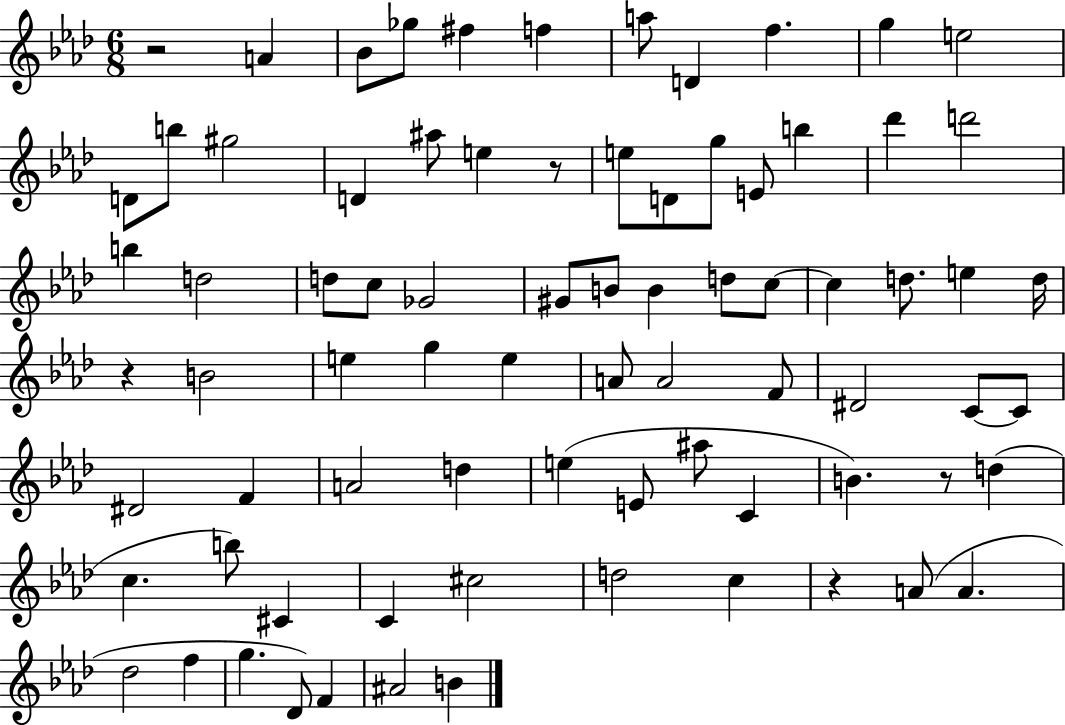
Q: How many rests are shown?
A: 5